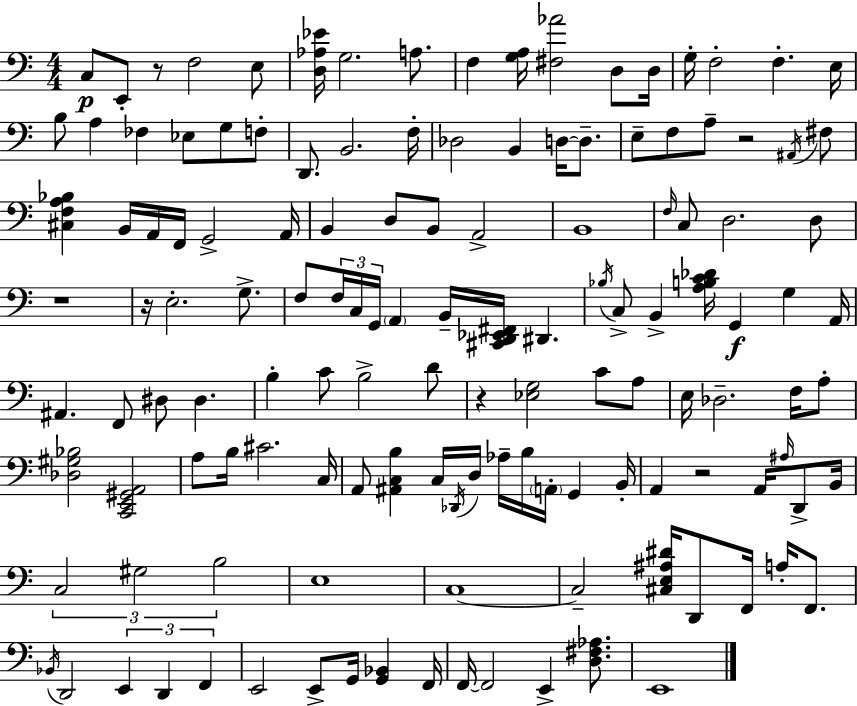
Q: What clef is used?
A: bass